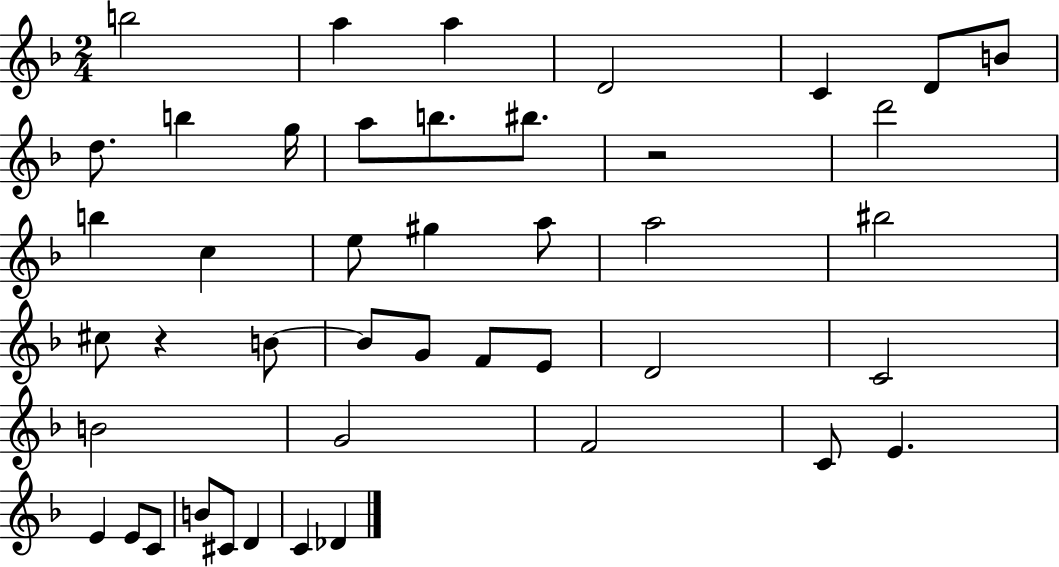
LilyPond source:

{
  \clef treble
  \numericTimeSignature
  \time 2/4
  \key f \major
  b''2 | a''4 a''4 | d'2 | c'4 d'8 b'8 | \break d''8. b''4 g''16 | a''8 b''8. bis''8. | r2 | d'''2 | \break b''4 c''4 | e''8 gis''4 a''8 | a''2 | bis''2 | \break cis''8 r4 b'8~ | b'8 g'8 f'8 e'8 | d'2 | c'2 | \break b'2 | g'2 | f'2 | c'8 e'4. | \break e'4 e'8 c'8 | b'8 cis'8 d'4 | c'4 des'4 | \bar "|."
}